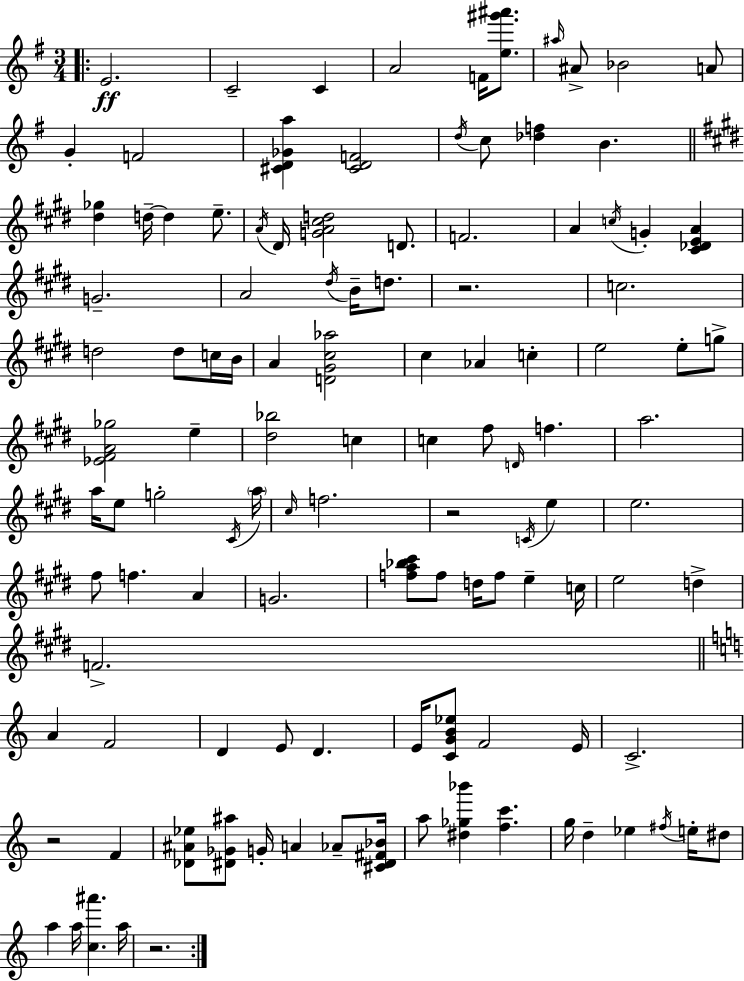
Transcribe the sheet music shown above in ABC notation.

X:1
T:
M:3/4
L:1/8
K:G
|: !ff!E6 | !tenuto!C4 C2 | A4 =F/2 [e^g'^a']3/2 | {^a/2} !accent!^A _B4 =A |
.G2 =F4 | [^CD_Ga]2 [^CD=F]4 | {/d/2} c [_d=f]2 B3 ||
K:E
[d_g]2 !tenuto!=d/2- =d2 !tenuto!e3/2 | {/A/2} D/2 [=GAc=d]4 =D3/2 | =F6 | A2 {/=c/2} .=G2 [^C_DEA]2 |
!tenuto!=G6 | A4 {/d/2} !tenuto!B/2 =d3/2 | z6 | =c6 |
=d4 =d =c/2 B/2 | A2 [=DGc_a]4 | c2 _A2 .=c2 | e4 .e !accent!=g |
[_EFA_g]4 !tenuto!=e2 | [d_b]4 =c2 | =c2 f {=D/2} =f3 | a6 |
a/2 e .=g4 {/C/2} a/2 | {c/2} =f6 | z4 {/=C/2} e2 | e6 |
f =f3 A2 | =G6 | [=fa_bc'] =f =d/2 =f !tenuto!e2 =c/2 | e4 !accent!=d2 |
!accent!=F6 ||
K:C
A2 F4 | D2 E D3 | E/2 [CGB_e] F4 =E/2 | !accent!C6 |
z4 F2 | [_D^A_e] [^D_G^a] .=G/2 =A2 !tenuto!_A [^C^D^F_B]/2 | a [^d_g_b']2 [fc']3 | g/2 !tenuto!d2 _e2 {/^f/2} .=e/2 ^d |
a2 a/2 [c^a']3 =a/2 | z6 :|